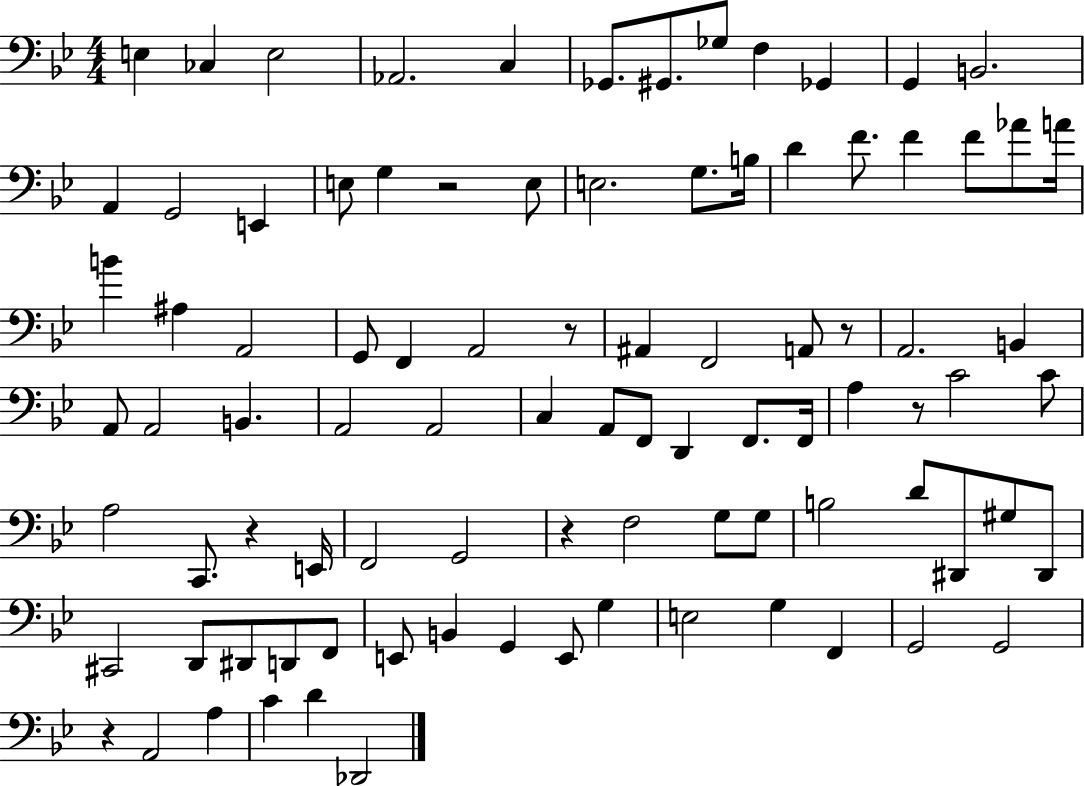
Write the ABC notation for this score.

X:1
T:
M:4/4
L:1/8
K:Bb clef=bass
=E,2 _C,2 =E,4 | _A,,6 C,2 | _G,,3/2 ^G,,3/2 _G, F,2 _G,,2 | G,,2 =B,,6 |
A,,2 G,,4 =E,,2 | =E, G,2 z4 =E, | =E,6 G,3/2 =B,/2 | D2 F3/2 F2 F _A =A/2 |
=B2 ^A,2 =A,,4 | G,, F,,2 A,,4 z | ^A,,2 F,,4 =A,, z | A,,6 =B,,2 |
A,, A,,4 =B,,3 | A,,4 A,,4 | C,2 A,, F,, D,,2 F,,3/2 F,,/2 | A,2 z C4 C |
A,4 C,,3/2 z2 =E,,/2 | F,,4 G,,4 | z2 F,4 G, G, | =B,4 D ^D,, ^G, ^D,, |
^C,,4 D,, ^D,, =D,, F,, | =E,, =B,,2 G,,2 =E,, G,2 | =E,4 G,2 F,,2 | G,,4 G,,4 |
z2 A,,4 A,2 | C2 D2 _D,,4 |]